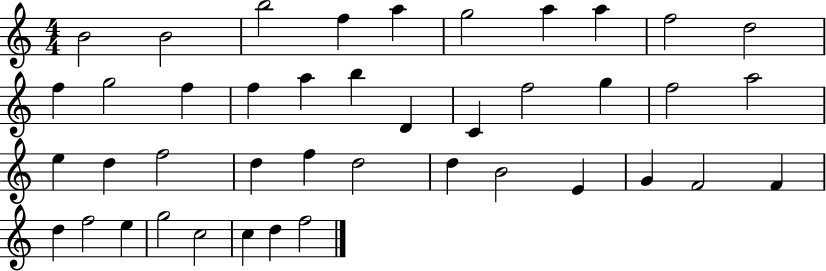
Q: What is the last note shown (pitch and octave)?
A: F5